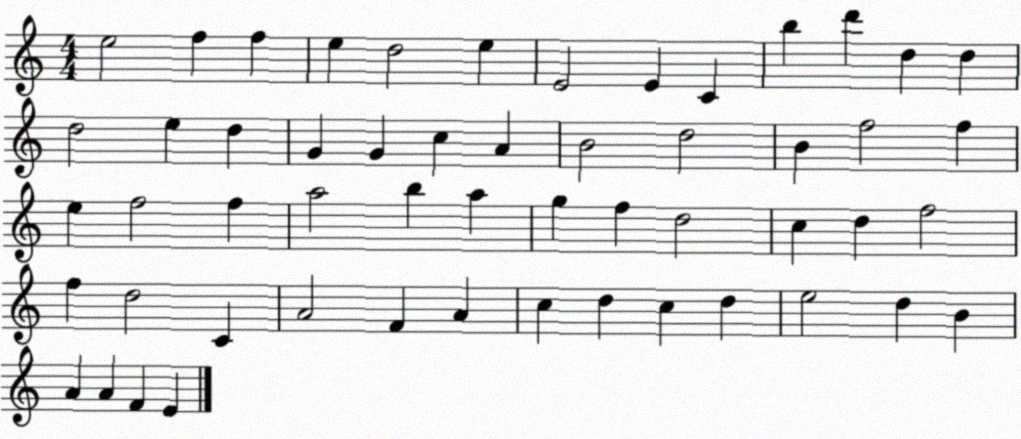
X:1
T:
M:4/4
L:1/8
K:C
e4 f2 f2 | e2 d4 e2 | E4 E2 C2 | b2 d'2 d2 d2 |
d4 e2 d2 | G2 G2 c2 A2 | B4 d4 | B2 f4 f2 |
e2 f4 f2 | a4 b2 a2 | g2 f2 d4 | c2 d2 f4 |
f2 d4 C2 | A4 F2 A2 | c2 d2 c2 d2 | e4 d2 B2 |
A2 A2 F2 E2 |]